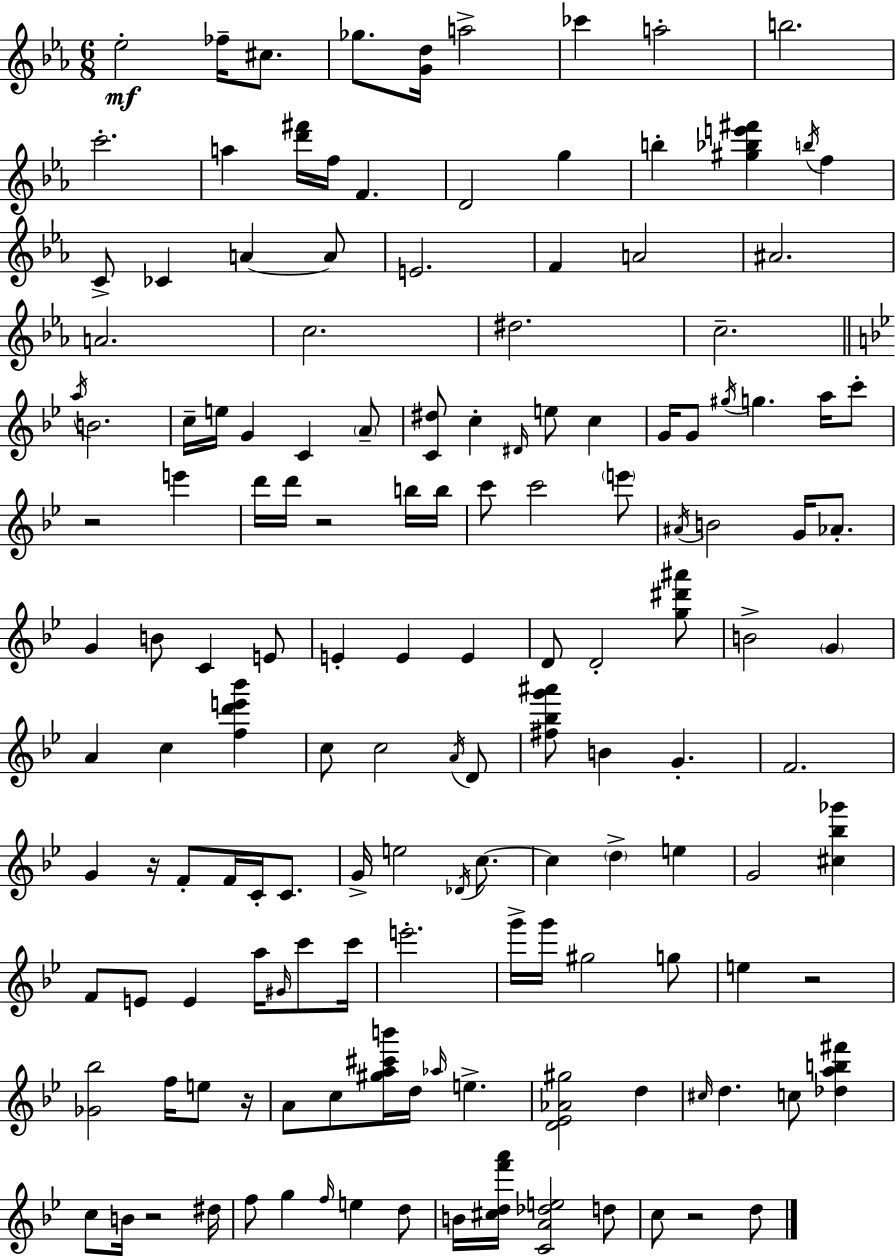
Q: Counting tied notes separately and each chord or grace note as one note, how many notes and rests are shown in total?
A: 148